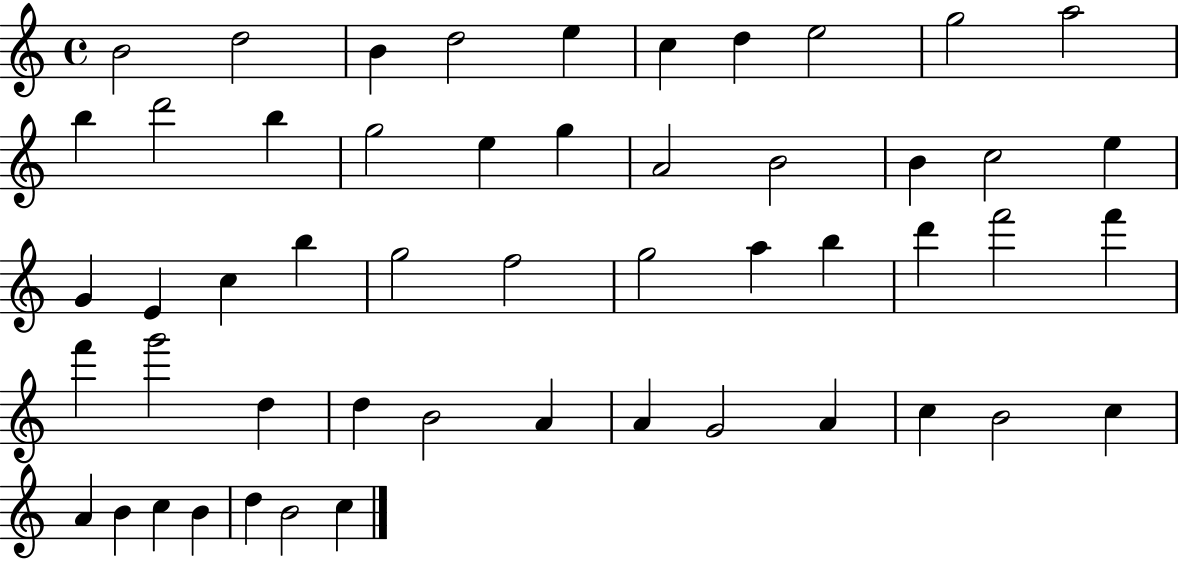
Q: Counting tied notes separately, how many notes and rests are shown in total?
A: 52